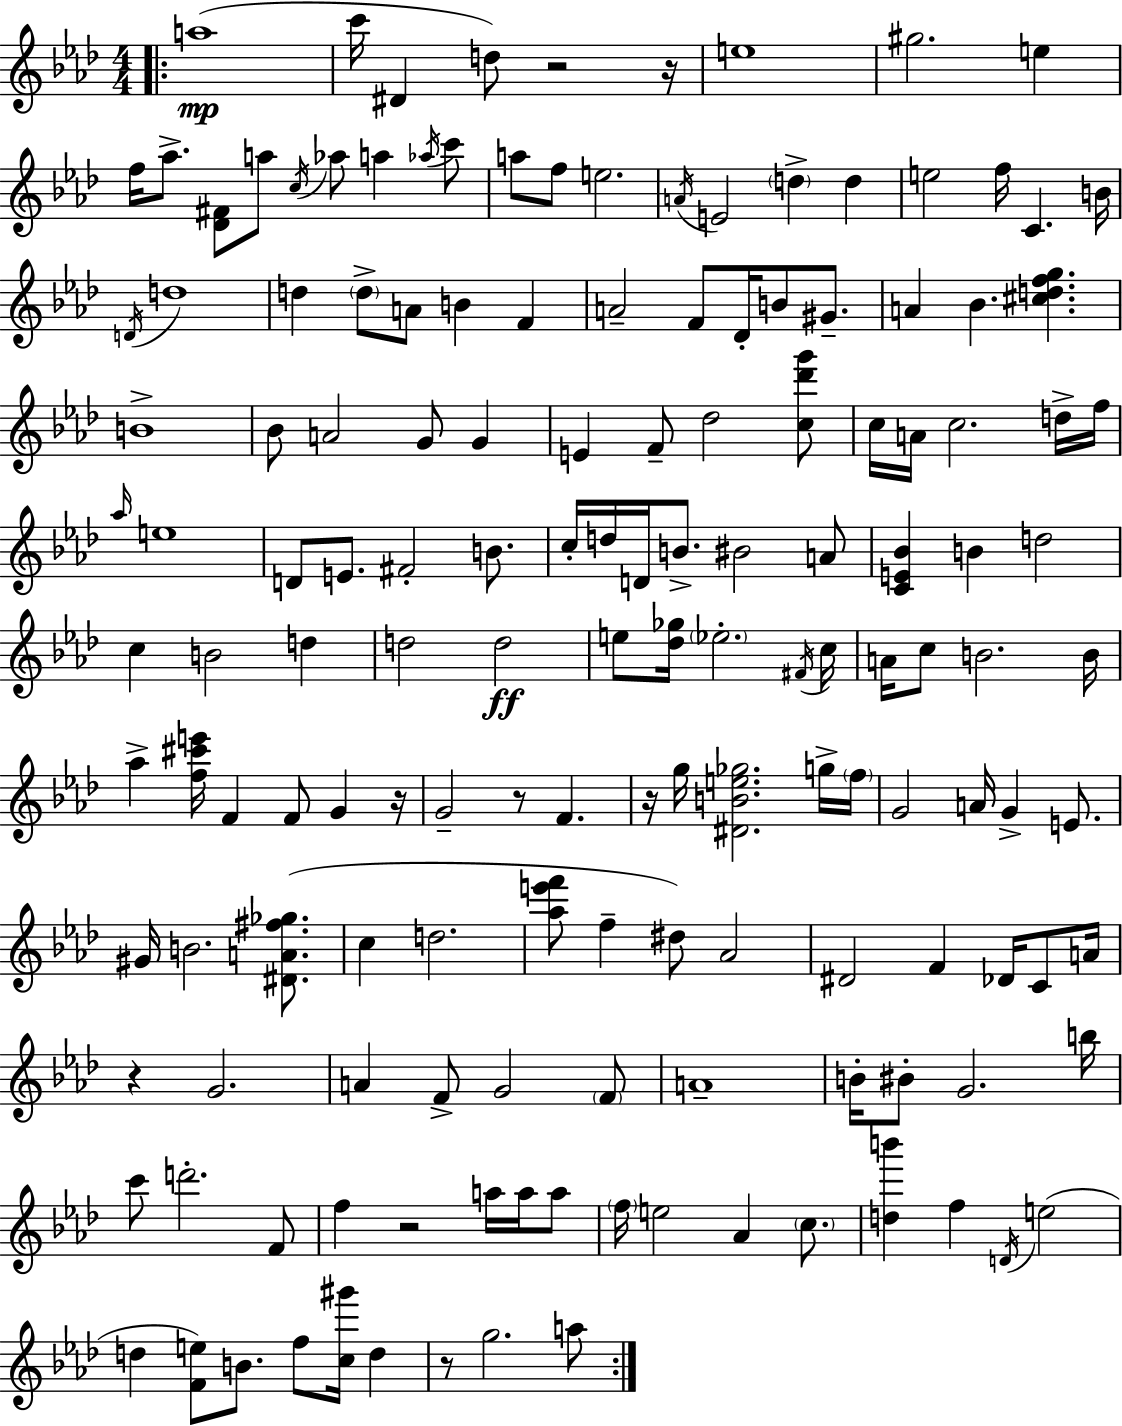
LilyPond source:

{
  \clef treble
  \numericTimeSignature
  \time 4/4
  \key aes \major
  \repeat volta 2 { \bar ".|:" a''1(\mp | c'''16 dis'4 d''8) r2 r16 | e''1 | gis''2. e''4 | \break f''16 aes''8.-> <des' fis'>8 a''8 \acciaccatura { c''16 } aes''8 a''4 \acciaccatura { aes''16 } c'''8 | a''8 f''8 e''2. | \acciaccatura { a'16 } e'2 \parenthesize d''4-> d''4 | e''2 f''16 c'4. b'16 | \break \acciaccatura { d'16 } d''1 | d''4 \parenthesize d''8-> a'8 b'4 f'4 | a'2-- f'8 des'16-. b'8 gis'8.-- | a'4 bes'4. <cis'' d'' f'' g''>4. | \break b'1-> | bes'8 a'2 g'8 g'4 | e'4 f'8-- des''2 <c'' des''' g'''>8 | c''16 a'16 c''2. d''16-> f''16 | \break \grace { aes''16 } e''1 | d'8 e'8. fis'2-. b'8. | c''16-. d''16 d'16 b'8.-> bis'2 a'8 | <c' e' bes'>4 b'4 d''2 | \break c''4 b'2 d''4 | d''2 d''2\ff | e''8 <des'' ges''>16 \parenthesize ees''2.-. \acciaccatura { fis'16 } c''16 | a'16 c''8 b'2. b'16 | \break aes''4-> <f'' cis''' e'''>16 f'4 f'8 g'4 r16 | g'2-- r8 f'4. | r16 g''16 <dis' b' e'' ges''>2. g''16-> \parenthesize f''16 | g'2 a'16 g'4-> e'8. | \break gis'16 b'2. <dis' a' fis'' ges''>8.( | c''4 d''2. | <aes'' e''' f'''>8 f''4-- dis''8) aes'2 | dis'2 f'4 des'16 c'8 a'16 | \break r4 g'2. | a'4 f'8-> g'2 \parenthesize f'8 | a'1-- | b'16-. bis'8-. g'2. b''16 | \break c'''8 d'''2.-. f'8 | f''4 r2 a''16 a''16 a''8 | \parenthesize f''16 e''2 aes'4 \parenthesize c''8. | <d'' b'''>4 f''4 \acciaccatura { d'16 } e''2( | \break d''4 <f' e''>8) b'8. f''8 <c'' gis'''>16 d''4 | r8 g''2. a''8 | }
}